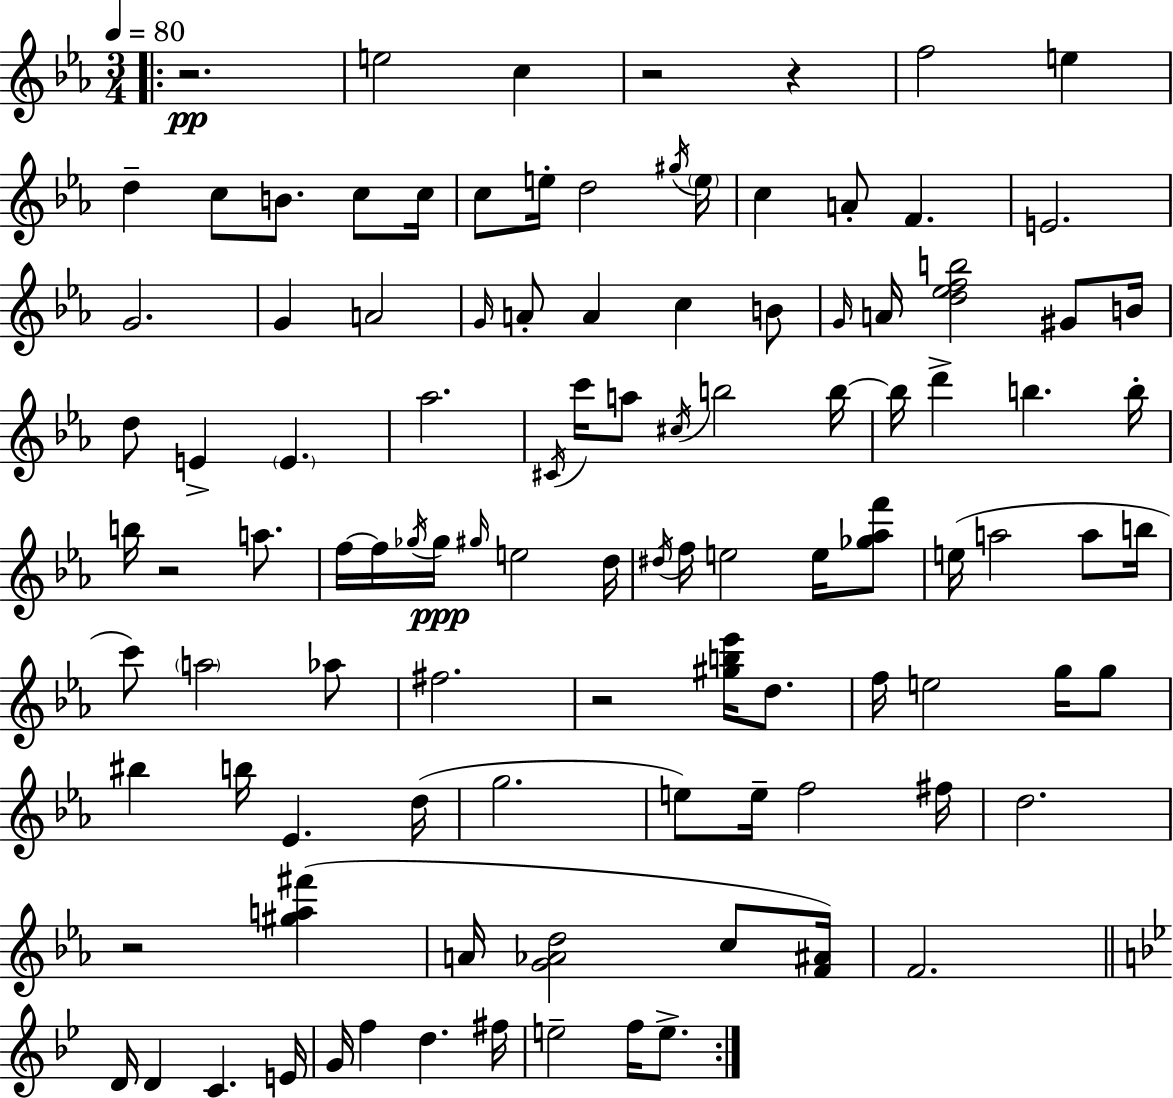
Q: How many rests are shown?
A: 6